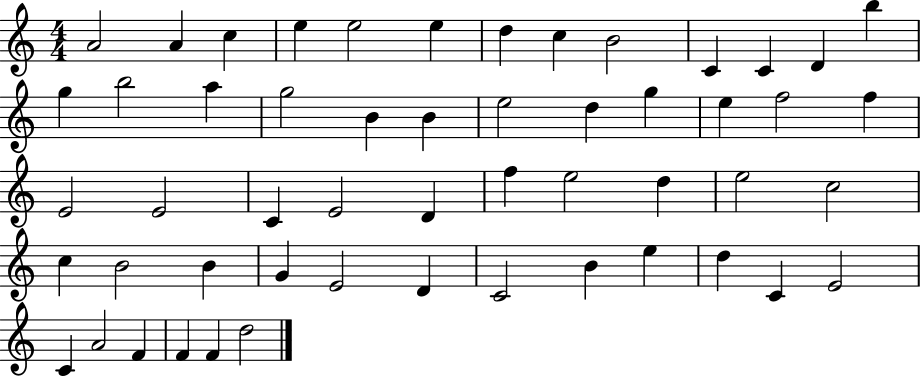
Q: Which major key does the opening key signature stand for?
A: C major